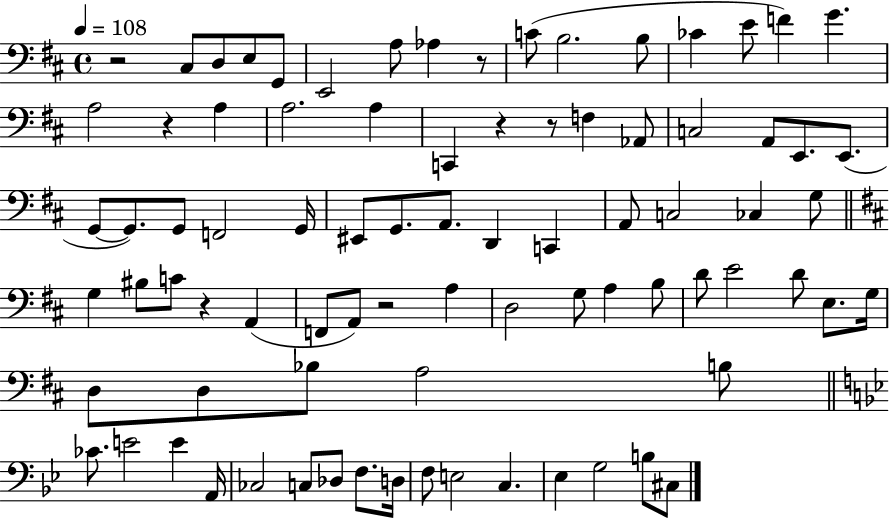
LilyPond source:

{
  \clef bass
  \time 4/4
  \defaultTimeSignature
  \key d \major
  \tempo 4 = 108
  r2 cis8 d8 e8 g,8 | e,2 a8 aes4 r8 | c'8( b2. b8 | ces'4 e'8 f'4) g'4. | \break a2 r4 a4 | a2. a4 | c,4 r4 r8 f4 aes,8 | c2 a,8 e,8. e,8.( | \break g,8~ g,8.) g,8 f,2 g,16 | eis,8 g,8. a,8. d,4 c,4 | a,8 c2 ces4 g8 | \bar "||" \break \key b \minor g4 bis8 c'8 r4 a,4( | f,8 a,8) r2 a4 | d2 g8 a4 b8 | d'8 e'2 d'8 e8. g16 | \break d8 d8 bes8 a2 b8 | \bar "||" \break \key bes \major ces'8. e'2 e'4 a,16 | ces2 c8 des8 f8. d16 | f8 e2 c4. | ees4 g2 b8 cis8 | \break \bar "|."
}